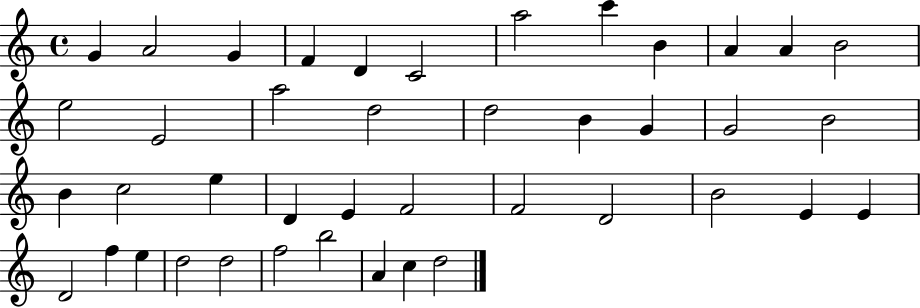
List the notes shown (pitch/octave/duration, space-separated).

G4/q A4/h G4/q F4/q D4/q C4/h A5/h C6/q B4/q A4/q A4/q B4/h E5/h E4/h A5/h D5/h D5/h B4/q G4/q G4/h B4/h B4/q C5/h E5/q D4/q E4/q F4/h F4/h D4/h B4/h E4/q E4/q D4/h F5/q E5/q D5/h D5/h F5/h B5/h A4/q C5/q D5/h